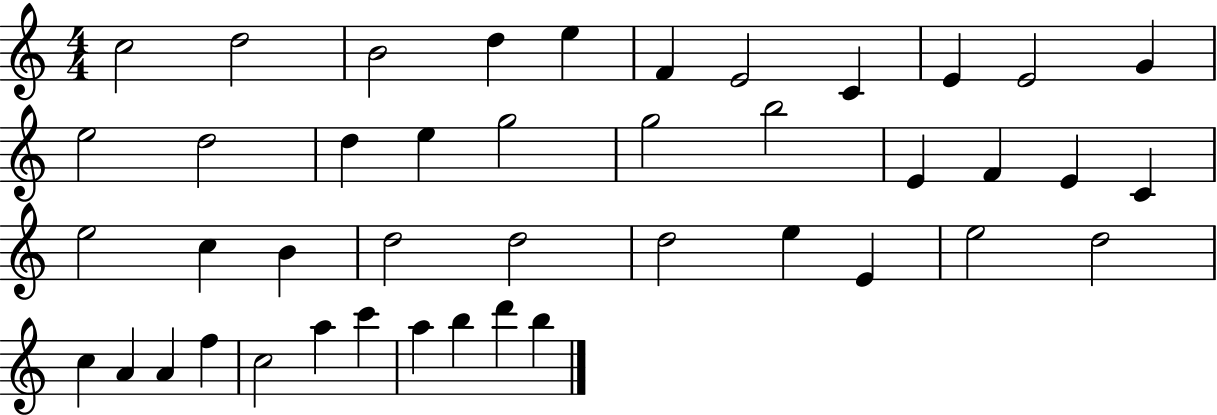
C5/h D5/h B4/h D5/q E5/q F4/q E4/h C4/q E4/q E4/h G4/q E5/h D5/h D5/q E5/q G5/h G5/h B5/h E4/q F4/q E4/q C4/q E5/h C5/q B4/q D5/h D5/h D5/h E5/q E4/q E5/h D5/h C5/q A4/q A4/q F5/q C5/h A5/q C6/q A5/q B5/q D6/q B5/q